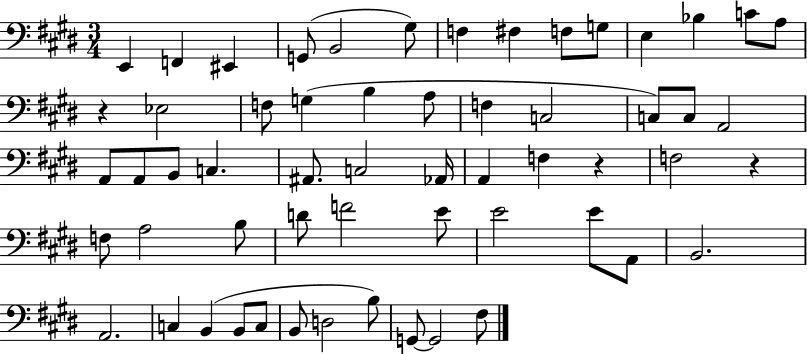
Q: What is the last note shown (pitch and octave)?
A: F#3